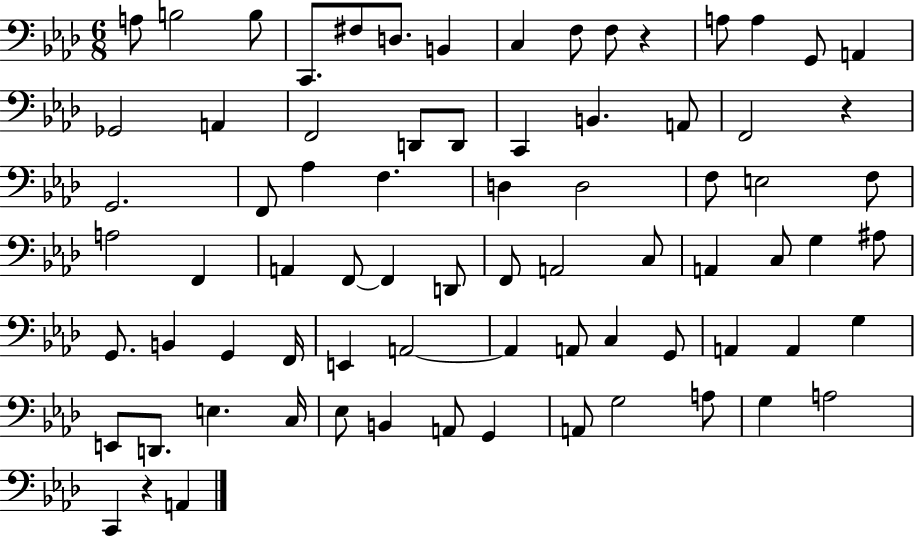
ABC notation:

X:1
T:
M:6/8
L:1/8
K:Ab clef=bass
=A, =B,4 =B, | C,,3/2 ^F, =D,3/2 =B,,2 | C,2 F, F, z2 | =A, =A,2 G,, =A,,2 |
_G,,4 =A,,2 | F,,4 =D,, =D,, | C,,2 =B,,3 =A,, | F,,4 z2 |
G,,6 | F,, A,2 F,3 | =D,2 =D,4 | F, =E,4 F, |
=A,4 F,,2 | =A,,2 F,,- F,,2 =D,, | F,, =A,,4 C, | =A,,2 C, G,2 ^A, |
G,,3/2 =B,,2 G,,2 F,,/2 | =E,,2 =A,,4- | =A,,2 =A,, C,2 G,, | =A,,2 =A,,2 G,2 |
=E,, =D,,3/2 =E,3 C,/2 | E, =B,,2 =A,, G,,2 | =A,, G,4 =A, | G,2 =A,4 |
C,,2 z2 =A,,2 |]